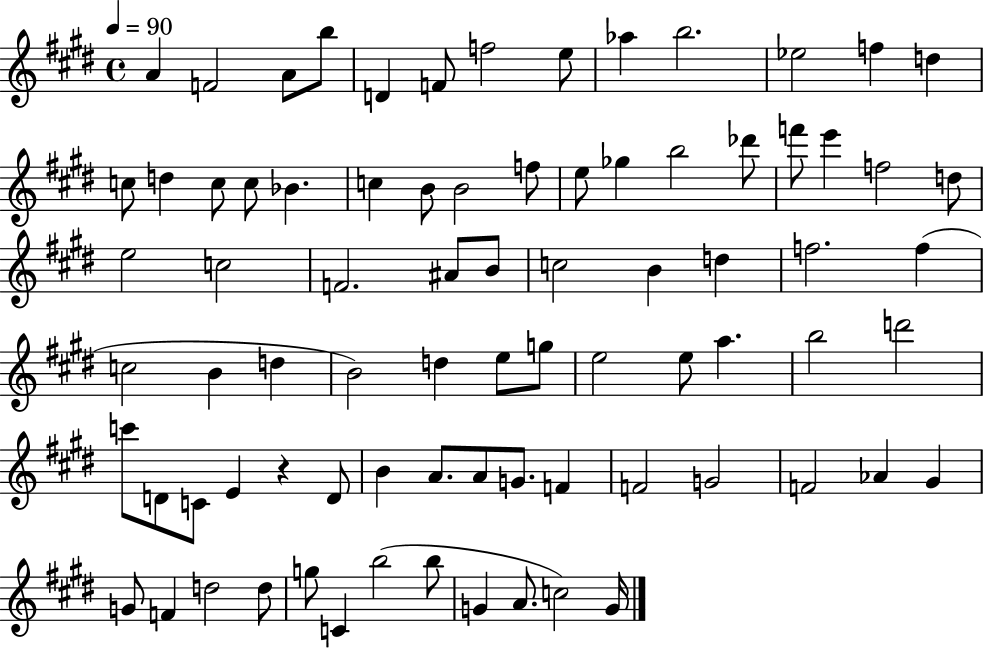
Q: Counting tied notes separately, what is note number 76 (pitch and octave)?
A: G4